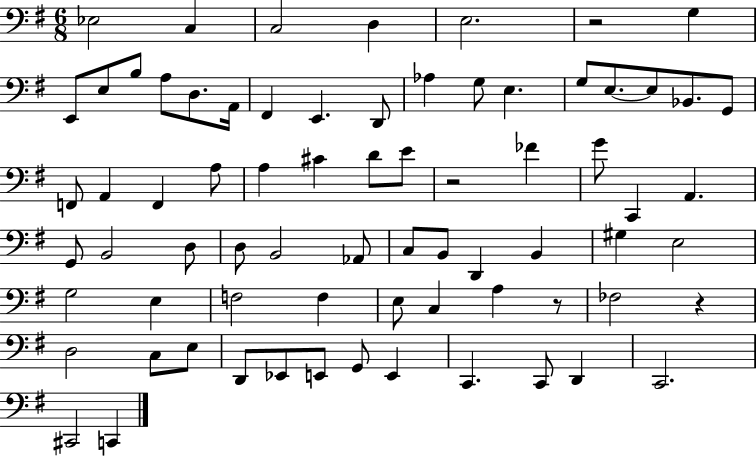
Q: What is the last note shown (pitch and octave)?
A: C2